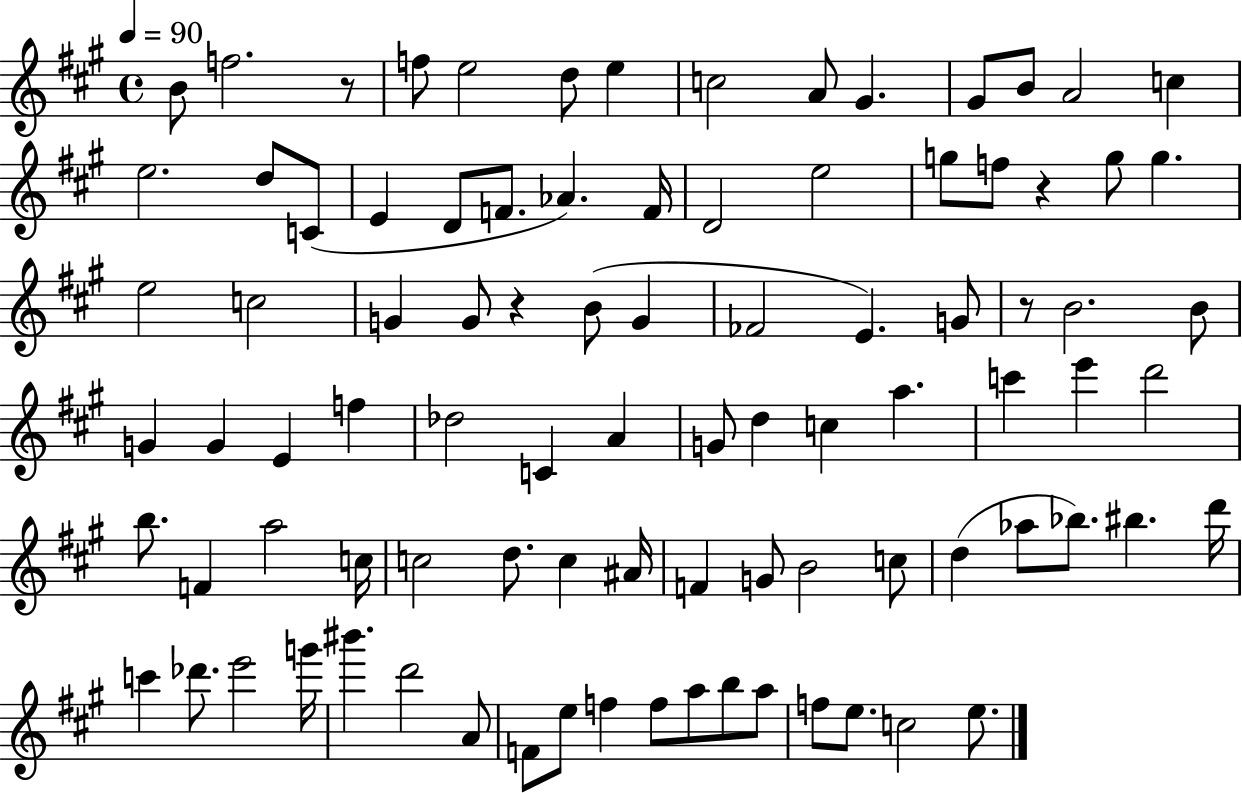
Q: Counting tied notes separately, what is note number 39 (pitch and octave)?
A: G4